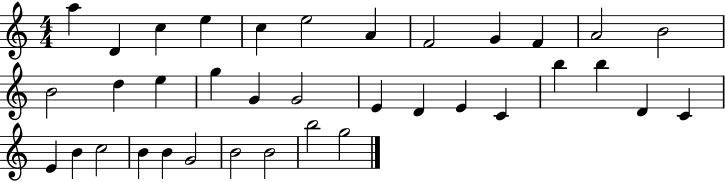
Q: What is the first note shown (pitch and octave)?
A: A5